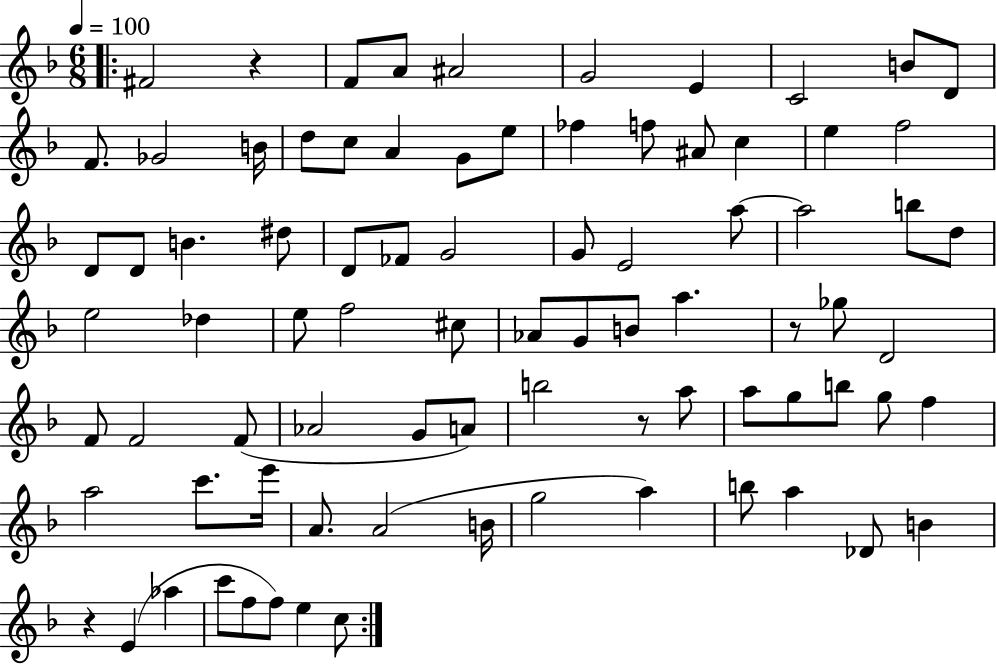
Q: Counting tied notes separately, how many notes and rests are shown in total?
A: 83